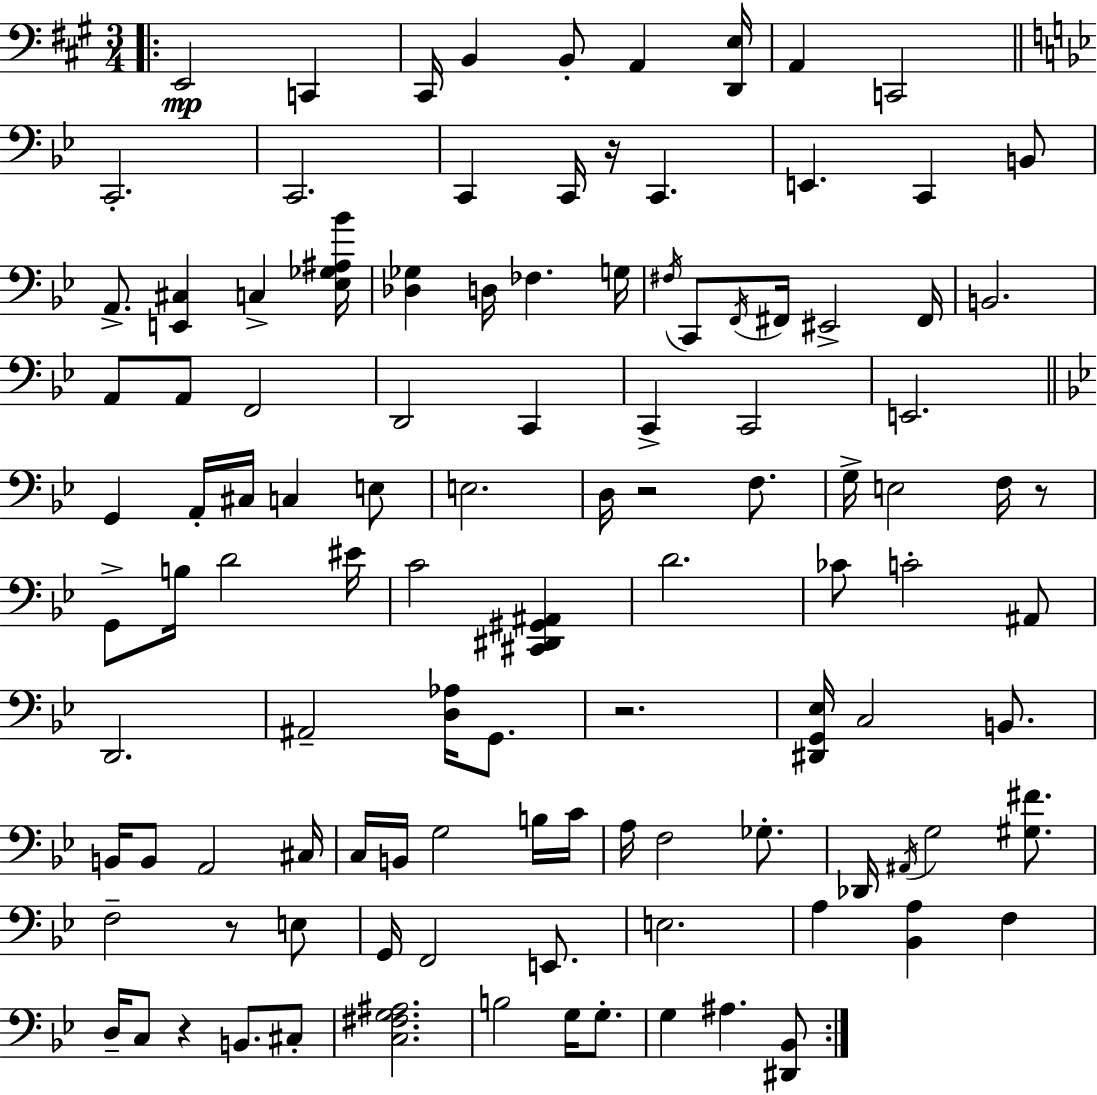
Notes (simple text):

E2/h C2/q C#2/s B2/q B2/e A2/q [D2,E3]/s A2/q C2/h C2/h. C2/h. C2/q C2/s R/s C2/q. E2/q. C2/q B2/e A2/e. [E2,C#3]/q C3/q [Eb3,Gb3,A#3,Bb4]/s [Db3,Gb3]/q D3/s Fb3/q. G3/s {F#3/s} C2/e {F2/s} F#2/s E#2/h F#2/s B2/h. A2/e A2/e F2/h D2/h C2/q C2/q C2/h E2/h. G2/q A2/s C#3/s C3/q E3/e E3/h. D3/s R/h F3/e. G3/s E3/h F3/s R/e G2/e B3/s D4/h E#4/s C4/h [C#2,D#2,G#2,A#2]/q D4/h. Cb4/e C4/h A#2/e D2/h. A#2/h [D3,Ab3]/s G2/e. R/h. [D#2,G2,Eb3]/s C3/h B2/e. B2/s B2/e A2/h C#3/s C3/s B2/s G3/h B3/s C4/s A3/s F3/h Gb3/e. Db2/s {A#2/s} G3/h [G#3,F#4]/e. F3/h R/e E3/e G2/s F2/h E2/e. E3/h. A3/q [Bb2,A3]/q F3/q D3/s C3/e R/q B2/e. C#3/e [C3,F#3,G3,A#3]/h. B3/h G3/s G3/e. G3/q A#3/q. [D#2,Bb2]/e